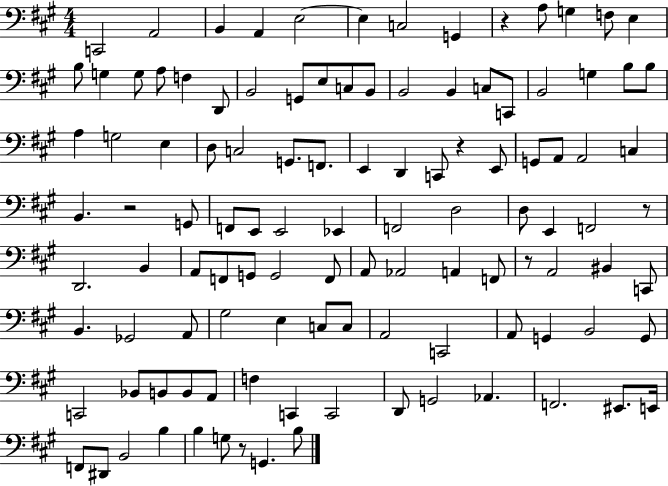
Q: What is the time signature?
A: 4/4